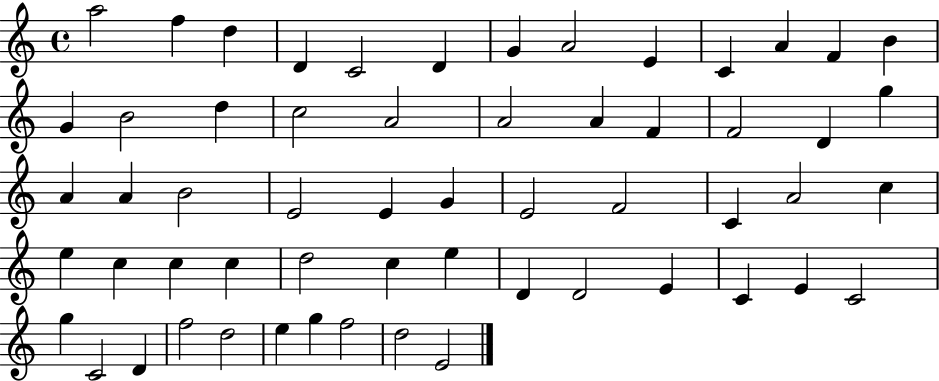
A5/h F5/q D5/q D4/q C4/h D4/q G4/q A4/h E4/q C4/q A4/q F4/q B4/q G4/q B4/h D5/q C5/h A4/h A4/h A4/q F4/q F4/h D4/q G5/q A4/q A4/q B4/h E4/h E4/q G4/q E4/h F4/h C4/q A4/h C5/q E5/q C5/q C5/q C5/q D5/h C5/q E5/q D4/q D4/h E4/q C4/q E4/q C4/h G5/q C4/h D4/q F5/h D5/h E5/q G5/q F5/h D5/h E4/h